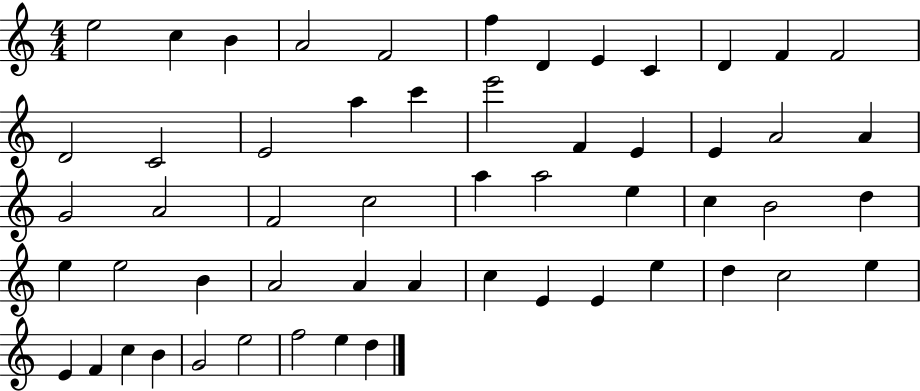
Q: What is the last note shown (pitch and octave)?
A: D5